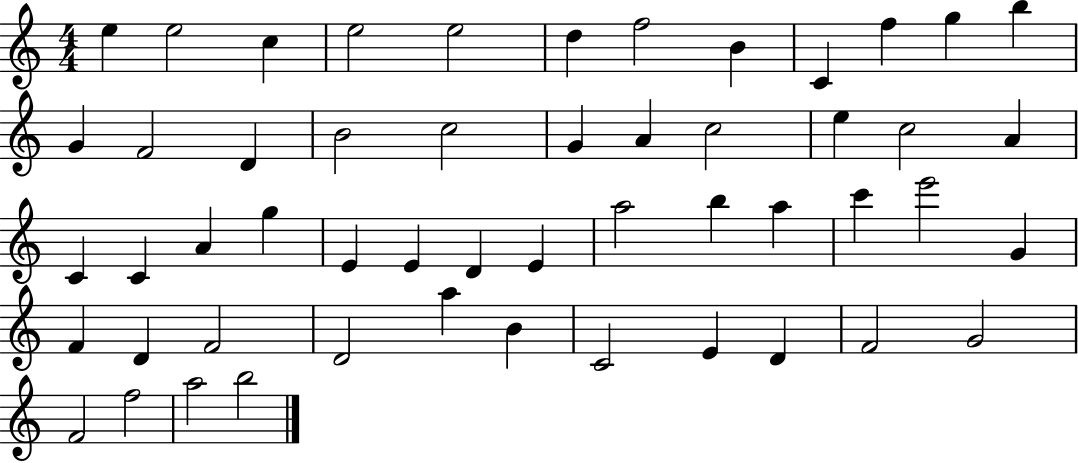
X:1
T:
M:4/4
L:1/8
K:C
e2 e4 c2 | e4 e4 | d2 f4 B2 | C2 f2 g2 b2 |
G2 F4 D2 | B4 c4 | G2 A2 c4 | e2 c4 A2 |
C2 C2 A2 g2 | E2 E2 D2 E2 | a4 b2 a2 | c'2 e'4 G2 |
F2 D2 F4 | D4 a2 B2 | C4 E2 D2 | F4 G4 |
F4 f4 | a4 b4 |]